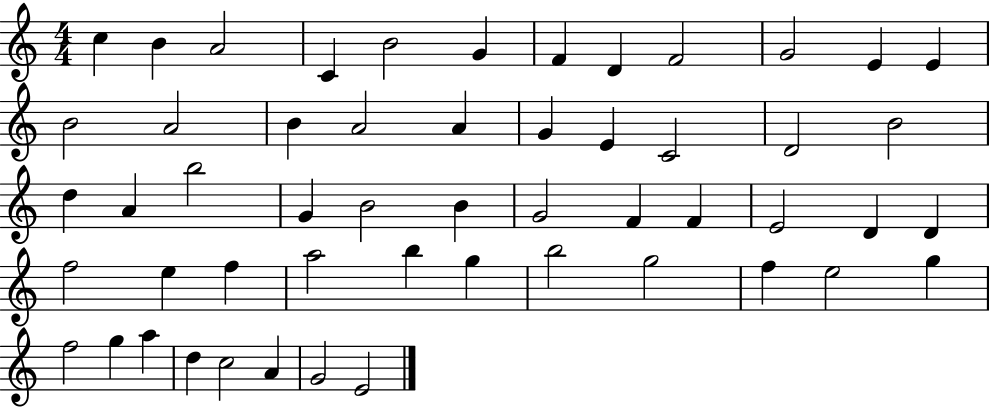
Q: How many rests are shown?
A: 0